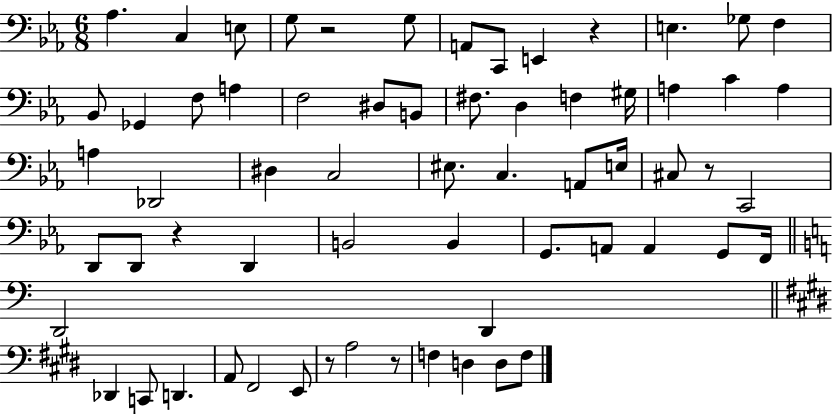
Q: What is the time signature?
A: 6/8